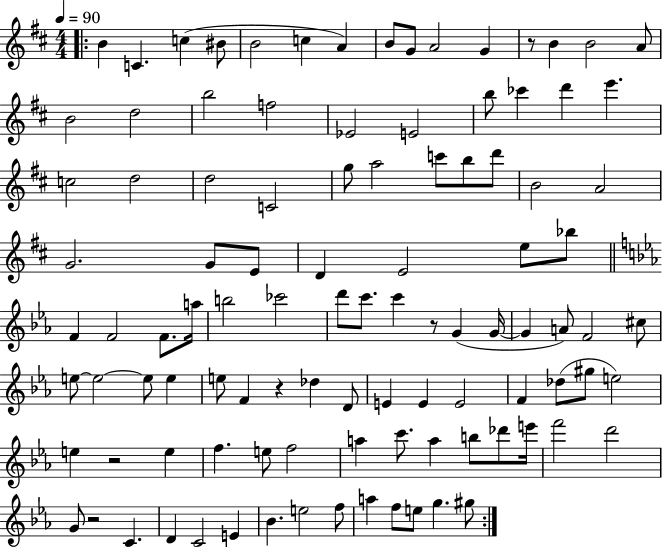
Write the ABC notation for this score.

X:1
T:
M:4/4
L:1/8
Q:1/4=90
K:D
|: B2 =C3 (=c2 ^B | B4 =c2 A2) | B G A4 G2 | z B2 B4 A |
B4 d4 | b4 =f4 | _E4 =E4 | b _c'2 d'2 e'3 |
=c4 d4 | d4 =C4 | g a4 =c' b d' | B4 A4 |
G6 G E | D2 E4 e _b ||
K:Cm
F2 F4 F3/2 =a/2 | =b4 _c'4 | d' c'3/2 c'2 z (G2 G/2- | G2 =A) F4 ^c |
=e- =e4- =e =e2 | =e F2 z2 _d2 =D | =E2 =E2 =E4 | F2 (_d ^g =e4) |
=e2 z4 =e2 | f3 =e f4 | =a2 c'3/2 =a2 =b _d' =e'/2 | f'4 d'4 |
G z4 C3 | D2 C4 =E2 | B3 =e4 f | =a2 f =e g3 ^g :|